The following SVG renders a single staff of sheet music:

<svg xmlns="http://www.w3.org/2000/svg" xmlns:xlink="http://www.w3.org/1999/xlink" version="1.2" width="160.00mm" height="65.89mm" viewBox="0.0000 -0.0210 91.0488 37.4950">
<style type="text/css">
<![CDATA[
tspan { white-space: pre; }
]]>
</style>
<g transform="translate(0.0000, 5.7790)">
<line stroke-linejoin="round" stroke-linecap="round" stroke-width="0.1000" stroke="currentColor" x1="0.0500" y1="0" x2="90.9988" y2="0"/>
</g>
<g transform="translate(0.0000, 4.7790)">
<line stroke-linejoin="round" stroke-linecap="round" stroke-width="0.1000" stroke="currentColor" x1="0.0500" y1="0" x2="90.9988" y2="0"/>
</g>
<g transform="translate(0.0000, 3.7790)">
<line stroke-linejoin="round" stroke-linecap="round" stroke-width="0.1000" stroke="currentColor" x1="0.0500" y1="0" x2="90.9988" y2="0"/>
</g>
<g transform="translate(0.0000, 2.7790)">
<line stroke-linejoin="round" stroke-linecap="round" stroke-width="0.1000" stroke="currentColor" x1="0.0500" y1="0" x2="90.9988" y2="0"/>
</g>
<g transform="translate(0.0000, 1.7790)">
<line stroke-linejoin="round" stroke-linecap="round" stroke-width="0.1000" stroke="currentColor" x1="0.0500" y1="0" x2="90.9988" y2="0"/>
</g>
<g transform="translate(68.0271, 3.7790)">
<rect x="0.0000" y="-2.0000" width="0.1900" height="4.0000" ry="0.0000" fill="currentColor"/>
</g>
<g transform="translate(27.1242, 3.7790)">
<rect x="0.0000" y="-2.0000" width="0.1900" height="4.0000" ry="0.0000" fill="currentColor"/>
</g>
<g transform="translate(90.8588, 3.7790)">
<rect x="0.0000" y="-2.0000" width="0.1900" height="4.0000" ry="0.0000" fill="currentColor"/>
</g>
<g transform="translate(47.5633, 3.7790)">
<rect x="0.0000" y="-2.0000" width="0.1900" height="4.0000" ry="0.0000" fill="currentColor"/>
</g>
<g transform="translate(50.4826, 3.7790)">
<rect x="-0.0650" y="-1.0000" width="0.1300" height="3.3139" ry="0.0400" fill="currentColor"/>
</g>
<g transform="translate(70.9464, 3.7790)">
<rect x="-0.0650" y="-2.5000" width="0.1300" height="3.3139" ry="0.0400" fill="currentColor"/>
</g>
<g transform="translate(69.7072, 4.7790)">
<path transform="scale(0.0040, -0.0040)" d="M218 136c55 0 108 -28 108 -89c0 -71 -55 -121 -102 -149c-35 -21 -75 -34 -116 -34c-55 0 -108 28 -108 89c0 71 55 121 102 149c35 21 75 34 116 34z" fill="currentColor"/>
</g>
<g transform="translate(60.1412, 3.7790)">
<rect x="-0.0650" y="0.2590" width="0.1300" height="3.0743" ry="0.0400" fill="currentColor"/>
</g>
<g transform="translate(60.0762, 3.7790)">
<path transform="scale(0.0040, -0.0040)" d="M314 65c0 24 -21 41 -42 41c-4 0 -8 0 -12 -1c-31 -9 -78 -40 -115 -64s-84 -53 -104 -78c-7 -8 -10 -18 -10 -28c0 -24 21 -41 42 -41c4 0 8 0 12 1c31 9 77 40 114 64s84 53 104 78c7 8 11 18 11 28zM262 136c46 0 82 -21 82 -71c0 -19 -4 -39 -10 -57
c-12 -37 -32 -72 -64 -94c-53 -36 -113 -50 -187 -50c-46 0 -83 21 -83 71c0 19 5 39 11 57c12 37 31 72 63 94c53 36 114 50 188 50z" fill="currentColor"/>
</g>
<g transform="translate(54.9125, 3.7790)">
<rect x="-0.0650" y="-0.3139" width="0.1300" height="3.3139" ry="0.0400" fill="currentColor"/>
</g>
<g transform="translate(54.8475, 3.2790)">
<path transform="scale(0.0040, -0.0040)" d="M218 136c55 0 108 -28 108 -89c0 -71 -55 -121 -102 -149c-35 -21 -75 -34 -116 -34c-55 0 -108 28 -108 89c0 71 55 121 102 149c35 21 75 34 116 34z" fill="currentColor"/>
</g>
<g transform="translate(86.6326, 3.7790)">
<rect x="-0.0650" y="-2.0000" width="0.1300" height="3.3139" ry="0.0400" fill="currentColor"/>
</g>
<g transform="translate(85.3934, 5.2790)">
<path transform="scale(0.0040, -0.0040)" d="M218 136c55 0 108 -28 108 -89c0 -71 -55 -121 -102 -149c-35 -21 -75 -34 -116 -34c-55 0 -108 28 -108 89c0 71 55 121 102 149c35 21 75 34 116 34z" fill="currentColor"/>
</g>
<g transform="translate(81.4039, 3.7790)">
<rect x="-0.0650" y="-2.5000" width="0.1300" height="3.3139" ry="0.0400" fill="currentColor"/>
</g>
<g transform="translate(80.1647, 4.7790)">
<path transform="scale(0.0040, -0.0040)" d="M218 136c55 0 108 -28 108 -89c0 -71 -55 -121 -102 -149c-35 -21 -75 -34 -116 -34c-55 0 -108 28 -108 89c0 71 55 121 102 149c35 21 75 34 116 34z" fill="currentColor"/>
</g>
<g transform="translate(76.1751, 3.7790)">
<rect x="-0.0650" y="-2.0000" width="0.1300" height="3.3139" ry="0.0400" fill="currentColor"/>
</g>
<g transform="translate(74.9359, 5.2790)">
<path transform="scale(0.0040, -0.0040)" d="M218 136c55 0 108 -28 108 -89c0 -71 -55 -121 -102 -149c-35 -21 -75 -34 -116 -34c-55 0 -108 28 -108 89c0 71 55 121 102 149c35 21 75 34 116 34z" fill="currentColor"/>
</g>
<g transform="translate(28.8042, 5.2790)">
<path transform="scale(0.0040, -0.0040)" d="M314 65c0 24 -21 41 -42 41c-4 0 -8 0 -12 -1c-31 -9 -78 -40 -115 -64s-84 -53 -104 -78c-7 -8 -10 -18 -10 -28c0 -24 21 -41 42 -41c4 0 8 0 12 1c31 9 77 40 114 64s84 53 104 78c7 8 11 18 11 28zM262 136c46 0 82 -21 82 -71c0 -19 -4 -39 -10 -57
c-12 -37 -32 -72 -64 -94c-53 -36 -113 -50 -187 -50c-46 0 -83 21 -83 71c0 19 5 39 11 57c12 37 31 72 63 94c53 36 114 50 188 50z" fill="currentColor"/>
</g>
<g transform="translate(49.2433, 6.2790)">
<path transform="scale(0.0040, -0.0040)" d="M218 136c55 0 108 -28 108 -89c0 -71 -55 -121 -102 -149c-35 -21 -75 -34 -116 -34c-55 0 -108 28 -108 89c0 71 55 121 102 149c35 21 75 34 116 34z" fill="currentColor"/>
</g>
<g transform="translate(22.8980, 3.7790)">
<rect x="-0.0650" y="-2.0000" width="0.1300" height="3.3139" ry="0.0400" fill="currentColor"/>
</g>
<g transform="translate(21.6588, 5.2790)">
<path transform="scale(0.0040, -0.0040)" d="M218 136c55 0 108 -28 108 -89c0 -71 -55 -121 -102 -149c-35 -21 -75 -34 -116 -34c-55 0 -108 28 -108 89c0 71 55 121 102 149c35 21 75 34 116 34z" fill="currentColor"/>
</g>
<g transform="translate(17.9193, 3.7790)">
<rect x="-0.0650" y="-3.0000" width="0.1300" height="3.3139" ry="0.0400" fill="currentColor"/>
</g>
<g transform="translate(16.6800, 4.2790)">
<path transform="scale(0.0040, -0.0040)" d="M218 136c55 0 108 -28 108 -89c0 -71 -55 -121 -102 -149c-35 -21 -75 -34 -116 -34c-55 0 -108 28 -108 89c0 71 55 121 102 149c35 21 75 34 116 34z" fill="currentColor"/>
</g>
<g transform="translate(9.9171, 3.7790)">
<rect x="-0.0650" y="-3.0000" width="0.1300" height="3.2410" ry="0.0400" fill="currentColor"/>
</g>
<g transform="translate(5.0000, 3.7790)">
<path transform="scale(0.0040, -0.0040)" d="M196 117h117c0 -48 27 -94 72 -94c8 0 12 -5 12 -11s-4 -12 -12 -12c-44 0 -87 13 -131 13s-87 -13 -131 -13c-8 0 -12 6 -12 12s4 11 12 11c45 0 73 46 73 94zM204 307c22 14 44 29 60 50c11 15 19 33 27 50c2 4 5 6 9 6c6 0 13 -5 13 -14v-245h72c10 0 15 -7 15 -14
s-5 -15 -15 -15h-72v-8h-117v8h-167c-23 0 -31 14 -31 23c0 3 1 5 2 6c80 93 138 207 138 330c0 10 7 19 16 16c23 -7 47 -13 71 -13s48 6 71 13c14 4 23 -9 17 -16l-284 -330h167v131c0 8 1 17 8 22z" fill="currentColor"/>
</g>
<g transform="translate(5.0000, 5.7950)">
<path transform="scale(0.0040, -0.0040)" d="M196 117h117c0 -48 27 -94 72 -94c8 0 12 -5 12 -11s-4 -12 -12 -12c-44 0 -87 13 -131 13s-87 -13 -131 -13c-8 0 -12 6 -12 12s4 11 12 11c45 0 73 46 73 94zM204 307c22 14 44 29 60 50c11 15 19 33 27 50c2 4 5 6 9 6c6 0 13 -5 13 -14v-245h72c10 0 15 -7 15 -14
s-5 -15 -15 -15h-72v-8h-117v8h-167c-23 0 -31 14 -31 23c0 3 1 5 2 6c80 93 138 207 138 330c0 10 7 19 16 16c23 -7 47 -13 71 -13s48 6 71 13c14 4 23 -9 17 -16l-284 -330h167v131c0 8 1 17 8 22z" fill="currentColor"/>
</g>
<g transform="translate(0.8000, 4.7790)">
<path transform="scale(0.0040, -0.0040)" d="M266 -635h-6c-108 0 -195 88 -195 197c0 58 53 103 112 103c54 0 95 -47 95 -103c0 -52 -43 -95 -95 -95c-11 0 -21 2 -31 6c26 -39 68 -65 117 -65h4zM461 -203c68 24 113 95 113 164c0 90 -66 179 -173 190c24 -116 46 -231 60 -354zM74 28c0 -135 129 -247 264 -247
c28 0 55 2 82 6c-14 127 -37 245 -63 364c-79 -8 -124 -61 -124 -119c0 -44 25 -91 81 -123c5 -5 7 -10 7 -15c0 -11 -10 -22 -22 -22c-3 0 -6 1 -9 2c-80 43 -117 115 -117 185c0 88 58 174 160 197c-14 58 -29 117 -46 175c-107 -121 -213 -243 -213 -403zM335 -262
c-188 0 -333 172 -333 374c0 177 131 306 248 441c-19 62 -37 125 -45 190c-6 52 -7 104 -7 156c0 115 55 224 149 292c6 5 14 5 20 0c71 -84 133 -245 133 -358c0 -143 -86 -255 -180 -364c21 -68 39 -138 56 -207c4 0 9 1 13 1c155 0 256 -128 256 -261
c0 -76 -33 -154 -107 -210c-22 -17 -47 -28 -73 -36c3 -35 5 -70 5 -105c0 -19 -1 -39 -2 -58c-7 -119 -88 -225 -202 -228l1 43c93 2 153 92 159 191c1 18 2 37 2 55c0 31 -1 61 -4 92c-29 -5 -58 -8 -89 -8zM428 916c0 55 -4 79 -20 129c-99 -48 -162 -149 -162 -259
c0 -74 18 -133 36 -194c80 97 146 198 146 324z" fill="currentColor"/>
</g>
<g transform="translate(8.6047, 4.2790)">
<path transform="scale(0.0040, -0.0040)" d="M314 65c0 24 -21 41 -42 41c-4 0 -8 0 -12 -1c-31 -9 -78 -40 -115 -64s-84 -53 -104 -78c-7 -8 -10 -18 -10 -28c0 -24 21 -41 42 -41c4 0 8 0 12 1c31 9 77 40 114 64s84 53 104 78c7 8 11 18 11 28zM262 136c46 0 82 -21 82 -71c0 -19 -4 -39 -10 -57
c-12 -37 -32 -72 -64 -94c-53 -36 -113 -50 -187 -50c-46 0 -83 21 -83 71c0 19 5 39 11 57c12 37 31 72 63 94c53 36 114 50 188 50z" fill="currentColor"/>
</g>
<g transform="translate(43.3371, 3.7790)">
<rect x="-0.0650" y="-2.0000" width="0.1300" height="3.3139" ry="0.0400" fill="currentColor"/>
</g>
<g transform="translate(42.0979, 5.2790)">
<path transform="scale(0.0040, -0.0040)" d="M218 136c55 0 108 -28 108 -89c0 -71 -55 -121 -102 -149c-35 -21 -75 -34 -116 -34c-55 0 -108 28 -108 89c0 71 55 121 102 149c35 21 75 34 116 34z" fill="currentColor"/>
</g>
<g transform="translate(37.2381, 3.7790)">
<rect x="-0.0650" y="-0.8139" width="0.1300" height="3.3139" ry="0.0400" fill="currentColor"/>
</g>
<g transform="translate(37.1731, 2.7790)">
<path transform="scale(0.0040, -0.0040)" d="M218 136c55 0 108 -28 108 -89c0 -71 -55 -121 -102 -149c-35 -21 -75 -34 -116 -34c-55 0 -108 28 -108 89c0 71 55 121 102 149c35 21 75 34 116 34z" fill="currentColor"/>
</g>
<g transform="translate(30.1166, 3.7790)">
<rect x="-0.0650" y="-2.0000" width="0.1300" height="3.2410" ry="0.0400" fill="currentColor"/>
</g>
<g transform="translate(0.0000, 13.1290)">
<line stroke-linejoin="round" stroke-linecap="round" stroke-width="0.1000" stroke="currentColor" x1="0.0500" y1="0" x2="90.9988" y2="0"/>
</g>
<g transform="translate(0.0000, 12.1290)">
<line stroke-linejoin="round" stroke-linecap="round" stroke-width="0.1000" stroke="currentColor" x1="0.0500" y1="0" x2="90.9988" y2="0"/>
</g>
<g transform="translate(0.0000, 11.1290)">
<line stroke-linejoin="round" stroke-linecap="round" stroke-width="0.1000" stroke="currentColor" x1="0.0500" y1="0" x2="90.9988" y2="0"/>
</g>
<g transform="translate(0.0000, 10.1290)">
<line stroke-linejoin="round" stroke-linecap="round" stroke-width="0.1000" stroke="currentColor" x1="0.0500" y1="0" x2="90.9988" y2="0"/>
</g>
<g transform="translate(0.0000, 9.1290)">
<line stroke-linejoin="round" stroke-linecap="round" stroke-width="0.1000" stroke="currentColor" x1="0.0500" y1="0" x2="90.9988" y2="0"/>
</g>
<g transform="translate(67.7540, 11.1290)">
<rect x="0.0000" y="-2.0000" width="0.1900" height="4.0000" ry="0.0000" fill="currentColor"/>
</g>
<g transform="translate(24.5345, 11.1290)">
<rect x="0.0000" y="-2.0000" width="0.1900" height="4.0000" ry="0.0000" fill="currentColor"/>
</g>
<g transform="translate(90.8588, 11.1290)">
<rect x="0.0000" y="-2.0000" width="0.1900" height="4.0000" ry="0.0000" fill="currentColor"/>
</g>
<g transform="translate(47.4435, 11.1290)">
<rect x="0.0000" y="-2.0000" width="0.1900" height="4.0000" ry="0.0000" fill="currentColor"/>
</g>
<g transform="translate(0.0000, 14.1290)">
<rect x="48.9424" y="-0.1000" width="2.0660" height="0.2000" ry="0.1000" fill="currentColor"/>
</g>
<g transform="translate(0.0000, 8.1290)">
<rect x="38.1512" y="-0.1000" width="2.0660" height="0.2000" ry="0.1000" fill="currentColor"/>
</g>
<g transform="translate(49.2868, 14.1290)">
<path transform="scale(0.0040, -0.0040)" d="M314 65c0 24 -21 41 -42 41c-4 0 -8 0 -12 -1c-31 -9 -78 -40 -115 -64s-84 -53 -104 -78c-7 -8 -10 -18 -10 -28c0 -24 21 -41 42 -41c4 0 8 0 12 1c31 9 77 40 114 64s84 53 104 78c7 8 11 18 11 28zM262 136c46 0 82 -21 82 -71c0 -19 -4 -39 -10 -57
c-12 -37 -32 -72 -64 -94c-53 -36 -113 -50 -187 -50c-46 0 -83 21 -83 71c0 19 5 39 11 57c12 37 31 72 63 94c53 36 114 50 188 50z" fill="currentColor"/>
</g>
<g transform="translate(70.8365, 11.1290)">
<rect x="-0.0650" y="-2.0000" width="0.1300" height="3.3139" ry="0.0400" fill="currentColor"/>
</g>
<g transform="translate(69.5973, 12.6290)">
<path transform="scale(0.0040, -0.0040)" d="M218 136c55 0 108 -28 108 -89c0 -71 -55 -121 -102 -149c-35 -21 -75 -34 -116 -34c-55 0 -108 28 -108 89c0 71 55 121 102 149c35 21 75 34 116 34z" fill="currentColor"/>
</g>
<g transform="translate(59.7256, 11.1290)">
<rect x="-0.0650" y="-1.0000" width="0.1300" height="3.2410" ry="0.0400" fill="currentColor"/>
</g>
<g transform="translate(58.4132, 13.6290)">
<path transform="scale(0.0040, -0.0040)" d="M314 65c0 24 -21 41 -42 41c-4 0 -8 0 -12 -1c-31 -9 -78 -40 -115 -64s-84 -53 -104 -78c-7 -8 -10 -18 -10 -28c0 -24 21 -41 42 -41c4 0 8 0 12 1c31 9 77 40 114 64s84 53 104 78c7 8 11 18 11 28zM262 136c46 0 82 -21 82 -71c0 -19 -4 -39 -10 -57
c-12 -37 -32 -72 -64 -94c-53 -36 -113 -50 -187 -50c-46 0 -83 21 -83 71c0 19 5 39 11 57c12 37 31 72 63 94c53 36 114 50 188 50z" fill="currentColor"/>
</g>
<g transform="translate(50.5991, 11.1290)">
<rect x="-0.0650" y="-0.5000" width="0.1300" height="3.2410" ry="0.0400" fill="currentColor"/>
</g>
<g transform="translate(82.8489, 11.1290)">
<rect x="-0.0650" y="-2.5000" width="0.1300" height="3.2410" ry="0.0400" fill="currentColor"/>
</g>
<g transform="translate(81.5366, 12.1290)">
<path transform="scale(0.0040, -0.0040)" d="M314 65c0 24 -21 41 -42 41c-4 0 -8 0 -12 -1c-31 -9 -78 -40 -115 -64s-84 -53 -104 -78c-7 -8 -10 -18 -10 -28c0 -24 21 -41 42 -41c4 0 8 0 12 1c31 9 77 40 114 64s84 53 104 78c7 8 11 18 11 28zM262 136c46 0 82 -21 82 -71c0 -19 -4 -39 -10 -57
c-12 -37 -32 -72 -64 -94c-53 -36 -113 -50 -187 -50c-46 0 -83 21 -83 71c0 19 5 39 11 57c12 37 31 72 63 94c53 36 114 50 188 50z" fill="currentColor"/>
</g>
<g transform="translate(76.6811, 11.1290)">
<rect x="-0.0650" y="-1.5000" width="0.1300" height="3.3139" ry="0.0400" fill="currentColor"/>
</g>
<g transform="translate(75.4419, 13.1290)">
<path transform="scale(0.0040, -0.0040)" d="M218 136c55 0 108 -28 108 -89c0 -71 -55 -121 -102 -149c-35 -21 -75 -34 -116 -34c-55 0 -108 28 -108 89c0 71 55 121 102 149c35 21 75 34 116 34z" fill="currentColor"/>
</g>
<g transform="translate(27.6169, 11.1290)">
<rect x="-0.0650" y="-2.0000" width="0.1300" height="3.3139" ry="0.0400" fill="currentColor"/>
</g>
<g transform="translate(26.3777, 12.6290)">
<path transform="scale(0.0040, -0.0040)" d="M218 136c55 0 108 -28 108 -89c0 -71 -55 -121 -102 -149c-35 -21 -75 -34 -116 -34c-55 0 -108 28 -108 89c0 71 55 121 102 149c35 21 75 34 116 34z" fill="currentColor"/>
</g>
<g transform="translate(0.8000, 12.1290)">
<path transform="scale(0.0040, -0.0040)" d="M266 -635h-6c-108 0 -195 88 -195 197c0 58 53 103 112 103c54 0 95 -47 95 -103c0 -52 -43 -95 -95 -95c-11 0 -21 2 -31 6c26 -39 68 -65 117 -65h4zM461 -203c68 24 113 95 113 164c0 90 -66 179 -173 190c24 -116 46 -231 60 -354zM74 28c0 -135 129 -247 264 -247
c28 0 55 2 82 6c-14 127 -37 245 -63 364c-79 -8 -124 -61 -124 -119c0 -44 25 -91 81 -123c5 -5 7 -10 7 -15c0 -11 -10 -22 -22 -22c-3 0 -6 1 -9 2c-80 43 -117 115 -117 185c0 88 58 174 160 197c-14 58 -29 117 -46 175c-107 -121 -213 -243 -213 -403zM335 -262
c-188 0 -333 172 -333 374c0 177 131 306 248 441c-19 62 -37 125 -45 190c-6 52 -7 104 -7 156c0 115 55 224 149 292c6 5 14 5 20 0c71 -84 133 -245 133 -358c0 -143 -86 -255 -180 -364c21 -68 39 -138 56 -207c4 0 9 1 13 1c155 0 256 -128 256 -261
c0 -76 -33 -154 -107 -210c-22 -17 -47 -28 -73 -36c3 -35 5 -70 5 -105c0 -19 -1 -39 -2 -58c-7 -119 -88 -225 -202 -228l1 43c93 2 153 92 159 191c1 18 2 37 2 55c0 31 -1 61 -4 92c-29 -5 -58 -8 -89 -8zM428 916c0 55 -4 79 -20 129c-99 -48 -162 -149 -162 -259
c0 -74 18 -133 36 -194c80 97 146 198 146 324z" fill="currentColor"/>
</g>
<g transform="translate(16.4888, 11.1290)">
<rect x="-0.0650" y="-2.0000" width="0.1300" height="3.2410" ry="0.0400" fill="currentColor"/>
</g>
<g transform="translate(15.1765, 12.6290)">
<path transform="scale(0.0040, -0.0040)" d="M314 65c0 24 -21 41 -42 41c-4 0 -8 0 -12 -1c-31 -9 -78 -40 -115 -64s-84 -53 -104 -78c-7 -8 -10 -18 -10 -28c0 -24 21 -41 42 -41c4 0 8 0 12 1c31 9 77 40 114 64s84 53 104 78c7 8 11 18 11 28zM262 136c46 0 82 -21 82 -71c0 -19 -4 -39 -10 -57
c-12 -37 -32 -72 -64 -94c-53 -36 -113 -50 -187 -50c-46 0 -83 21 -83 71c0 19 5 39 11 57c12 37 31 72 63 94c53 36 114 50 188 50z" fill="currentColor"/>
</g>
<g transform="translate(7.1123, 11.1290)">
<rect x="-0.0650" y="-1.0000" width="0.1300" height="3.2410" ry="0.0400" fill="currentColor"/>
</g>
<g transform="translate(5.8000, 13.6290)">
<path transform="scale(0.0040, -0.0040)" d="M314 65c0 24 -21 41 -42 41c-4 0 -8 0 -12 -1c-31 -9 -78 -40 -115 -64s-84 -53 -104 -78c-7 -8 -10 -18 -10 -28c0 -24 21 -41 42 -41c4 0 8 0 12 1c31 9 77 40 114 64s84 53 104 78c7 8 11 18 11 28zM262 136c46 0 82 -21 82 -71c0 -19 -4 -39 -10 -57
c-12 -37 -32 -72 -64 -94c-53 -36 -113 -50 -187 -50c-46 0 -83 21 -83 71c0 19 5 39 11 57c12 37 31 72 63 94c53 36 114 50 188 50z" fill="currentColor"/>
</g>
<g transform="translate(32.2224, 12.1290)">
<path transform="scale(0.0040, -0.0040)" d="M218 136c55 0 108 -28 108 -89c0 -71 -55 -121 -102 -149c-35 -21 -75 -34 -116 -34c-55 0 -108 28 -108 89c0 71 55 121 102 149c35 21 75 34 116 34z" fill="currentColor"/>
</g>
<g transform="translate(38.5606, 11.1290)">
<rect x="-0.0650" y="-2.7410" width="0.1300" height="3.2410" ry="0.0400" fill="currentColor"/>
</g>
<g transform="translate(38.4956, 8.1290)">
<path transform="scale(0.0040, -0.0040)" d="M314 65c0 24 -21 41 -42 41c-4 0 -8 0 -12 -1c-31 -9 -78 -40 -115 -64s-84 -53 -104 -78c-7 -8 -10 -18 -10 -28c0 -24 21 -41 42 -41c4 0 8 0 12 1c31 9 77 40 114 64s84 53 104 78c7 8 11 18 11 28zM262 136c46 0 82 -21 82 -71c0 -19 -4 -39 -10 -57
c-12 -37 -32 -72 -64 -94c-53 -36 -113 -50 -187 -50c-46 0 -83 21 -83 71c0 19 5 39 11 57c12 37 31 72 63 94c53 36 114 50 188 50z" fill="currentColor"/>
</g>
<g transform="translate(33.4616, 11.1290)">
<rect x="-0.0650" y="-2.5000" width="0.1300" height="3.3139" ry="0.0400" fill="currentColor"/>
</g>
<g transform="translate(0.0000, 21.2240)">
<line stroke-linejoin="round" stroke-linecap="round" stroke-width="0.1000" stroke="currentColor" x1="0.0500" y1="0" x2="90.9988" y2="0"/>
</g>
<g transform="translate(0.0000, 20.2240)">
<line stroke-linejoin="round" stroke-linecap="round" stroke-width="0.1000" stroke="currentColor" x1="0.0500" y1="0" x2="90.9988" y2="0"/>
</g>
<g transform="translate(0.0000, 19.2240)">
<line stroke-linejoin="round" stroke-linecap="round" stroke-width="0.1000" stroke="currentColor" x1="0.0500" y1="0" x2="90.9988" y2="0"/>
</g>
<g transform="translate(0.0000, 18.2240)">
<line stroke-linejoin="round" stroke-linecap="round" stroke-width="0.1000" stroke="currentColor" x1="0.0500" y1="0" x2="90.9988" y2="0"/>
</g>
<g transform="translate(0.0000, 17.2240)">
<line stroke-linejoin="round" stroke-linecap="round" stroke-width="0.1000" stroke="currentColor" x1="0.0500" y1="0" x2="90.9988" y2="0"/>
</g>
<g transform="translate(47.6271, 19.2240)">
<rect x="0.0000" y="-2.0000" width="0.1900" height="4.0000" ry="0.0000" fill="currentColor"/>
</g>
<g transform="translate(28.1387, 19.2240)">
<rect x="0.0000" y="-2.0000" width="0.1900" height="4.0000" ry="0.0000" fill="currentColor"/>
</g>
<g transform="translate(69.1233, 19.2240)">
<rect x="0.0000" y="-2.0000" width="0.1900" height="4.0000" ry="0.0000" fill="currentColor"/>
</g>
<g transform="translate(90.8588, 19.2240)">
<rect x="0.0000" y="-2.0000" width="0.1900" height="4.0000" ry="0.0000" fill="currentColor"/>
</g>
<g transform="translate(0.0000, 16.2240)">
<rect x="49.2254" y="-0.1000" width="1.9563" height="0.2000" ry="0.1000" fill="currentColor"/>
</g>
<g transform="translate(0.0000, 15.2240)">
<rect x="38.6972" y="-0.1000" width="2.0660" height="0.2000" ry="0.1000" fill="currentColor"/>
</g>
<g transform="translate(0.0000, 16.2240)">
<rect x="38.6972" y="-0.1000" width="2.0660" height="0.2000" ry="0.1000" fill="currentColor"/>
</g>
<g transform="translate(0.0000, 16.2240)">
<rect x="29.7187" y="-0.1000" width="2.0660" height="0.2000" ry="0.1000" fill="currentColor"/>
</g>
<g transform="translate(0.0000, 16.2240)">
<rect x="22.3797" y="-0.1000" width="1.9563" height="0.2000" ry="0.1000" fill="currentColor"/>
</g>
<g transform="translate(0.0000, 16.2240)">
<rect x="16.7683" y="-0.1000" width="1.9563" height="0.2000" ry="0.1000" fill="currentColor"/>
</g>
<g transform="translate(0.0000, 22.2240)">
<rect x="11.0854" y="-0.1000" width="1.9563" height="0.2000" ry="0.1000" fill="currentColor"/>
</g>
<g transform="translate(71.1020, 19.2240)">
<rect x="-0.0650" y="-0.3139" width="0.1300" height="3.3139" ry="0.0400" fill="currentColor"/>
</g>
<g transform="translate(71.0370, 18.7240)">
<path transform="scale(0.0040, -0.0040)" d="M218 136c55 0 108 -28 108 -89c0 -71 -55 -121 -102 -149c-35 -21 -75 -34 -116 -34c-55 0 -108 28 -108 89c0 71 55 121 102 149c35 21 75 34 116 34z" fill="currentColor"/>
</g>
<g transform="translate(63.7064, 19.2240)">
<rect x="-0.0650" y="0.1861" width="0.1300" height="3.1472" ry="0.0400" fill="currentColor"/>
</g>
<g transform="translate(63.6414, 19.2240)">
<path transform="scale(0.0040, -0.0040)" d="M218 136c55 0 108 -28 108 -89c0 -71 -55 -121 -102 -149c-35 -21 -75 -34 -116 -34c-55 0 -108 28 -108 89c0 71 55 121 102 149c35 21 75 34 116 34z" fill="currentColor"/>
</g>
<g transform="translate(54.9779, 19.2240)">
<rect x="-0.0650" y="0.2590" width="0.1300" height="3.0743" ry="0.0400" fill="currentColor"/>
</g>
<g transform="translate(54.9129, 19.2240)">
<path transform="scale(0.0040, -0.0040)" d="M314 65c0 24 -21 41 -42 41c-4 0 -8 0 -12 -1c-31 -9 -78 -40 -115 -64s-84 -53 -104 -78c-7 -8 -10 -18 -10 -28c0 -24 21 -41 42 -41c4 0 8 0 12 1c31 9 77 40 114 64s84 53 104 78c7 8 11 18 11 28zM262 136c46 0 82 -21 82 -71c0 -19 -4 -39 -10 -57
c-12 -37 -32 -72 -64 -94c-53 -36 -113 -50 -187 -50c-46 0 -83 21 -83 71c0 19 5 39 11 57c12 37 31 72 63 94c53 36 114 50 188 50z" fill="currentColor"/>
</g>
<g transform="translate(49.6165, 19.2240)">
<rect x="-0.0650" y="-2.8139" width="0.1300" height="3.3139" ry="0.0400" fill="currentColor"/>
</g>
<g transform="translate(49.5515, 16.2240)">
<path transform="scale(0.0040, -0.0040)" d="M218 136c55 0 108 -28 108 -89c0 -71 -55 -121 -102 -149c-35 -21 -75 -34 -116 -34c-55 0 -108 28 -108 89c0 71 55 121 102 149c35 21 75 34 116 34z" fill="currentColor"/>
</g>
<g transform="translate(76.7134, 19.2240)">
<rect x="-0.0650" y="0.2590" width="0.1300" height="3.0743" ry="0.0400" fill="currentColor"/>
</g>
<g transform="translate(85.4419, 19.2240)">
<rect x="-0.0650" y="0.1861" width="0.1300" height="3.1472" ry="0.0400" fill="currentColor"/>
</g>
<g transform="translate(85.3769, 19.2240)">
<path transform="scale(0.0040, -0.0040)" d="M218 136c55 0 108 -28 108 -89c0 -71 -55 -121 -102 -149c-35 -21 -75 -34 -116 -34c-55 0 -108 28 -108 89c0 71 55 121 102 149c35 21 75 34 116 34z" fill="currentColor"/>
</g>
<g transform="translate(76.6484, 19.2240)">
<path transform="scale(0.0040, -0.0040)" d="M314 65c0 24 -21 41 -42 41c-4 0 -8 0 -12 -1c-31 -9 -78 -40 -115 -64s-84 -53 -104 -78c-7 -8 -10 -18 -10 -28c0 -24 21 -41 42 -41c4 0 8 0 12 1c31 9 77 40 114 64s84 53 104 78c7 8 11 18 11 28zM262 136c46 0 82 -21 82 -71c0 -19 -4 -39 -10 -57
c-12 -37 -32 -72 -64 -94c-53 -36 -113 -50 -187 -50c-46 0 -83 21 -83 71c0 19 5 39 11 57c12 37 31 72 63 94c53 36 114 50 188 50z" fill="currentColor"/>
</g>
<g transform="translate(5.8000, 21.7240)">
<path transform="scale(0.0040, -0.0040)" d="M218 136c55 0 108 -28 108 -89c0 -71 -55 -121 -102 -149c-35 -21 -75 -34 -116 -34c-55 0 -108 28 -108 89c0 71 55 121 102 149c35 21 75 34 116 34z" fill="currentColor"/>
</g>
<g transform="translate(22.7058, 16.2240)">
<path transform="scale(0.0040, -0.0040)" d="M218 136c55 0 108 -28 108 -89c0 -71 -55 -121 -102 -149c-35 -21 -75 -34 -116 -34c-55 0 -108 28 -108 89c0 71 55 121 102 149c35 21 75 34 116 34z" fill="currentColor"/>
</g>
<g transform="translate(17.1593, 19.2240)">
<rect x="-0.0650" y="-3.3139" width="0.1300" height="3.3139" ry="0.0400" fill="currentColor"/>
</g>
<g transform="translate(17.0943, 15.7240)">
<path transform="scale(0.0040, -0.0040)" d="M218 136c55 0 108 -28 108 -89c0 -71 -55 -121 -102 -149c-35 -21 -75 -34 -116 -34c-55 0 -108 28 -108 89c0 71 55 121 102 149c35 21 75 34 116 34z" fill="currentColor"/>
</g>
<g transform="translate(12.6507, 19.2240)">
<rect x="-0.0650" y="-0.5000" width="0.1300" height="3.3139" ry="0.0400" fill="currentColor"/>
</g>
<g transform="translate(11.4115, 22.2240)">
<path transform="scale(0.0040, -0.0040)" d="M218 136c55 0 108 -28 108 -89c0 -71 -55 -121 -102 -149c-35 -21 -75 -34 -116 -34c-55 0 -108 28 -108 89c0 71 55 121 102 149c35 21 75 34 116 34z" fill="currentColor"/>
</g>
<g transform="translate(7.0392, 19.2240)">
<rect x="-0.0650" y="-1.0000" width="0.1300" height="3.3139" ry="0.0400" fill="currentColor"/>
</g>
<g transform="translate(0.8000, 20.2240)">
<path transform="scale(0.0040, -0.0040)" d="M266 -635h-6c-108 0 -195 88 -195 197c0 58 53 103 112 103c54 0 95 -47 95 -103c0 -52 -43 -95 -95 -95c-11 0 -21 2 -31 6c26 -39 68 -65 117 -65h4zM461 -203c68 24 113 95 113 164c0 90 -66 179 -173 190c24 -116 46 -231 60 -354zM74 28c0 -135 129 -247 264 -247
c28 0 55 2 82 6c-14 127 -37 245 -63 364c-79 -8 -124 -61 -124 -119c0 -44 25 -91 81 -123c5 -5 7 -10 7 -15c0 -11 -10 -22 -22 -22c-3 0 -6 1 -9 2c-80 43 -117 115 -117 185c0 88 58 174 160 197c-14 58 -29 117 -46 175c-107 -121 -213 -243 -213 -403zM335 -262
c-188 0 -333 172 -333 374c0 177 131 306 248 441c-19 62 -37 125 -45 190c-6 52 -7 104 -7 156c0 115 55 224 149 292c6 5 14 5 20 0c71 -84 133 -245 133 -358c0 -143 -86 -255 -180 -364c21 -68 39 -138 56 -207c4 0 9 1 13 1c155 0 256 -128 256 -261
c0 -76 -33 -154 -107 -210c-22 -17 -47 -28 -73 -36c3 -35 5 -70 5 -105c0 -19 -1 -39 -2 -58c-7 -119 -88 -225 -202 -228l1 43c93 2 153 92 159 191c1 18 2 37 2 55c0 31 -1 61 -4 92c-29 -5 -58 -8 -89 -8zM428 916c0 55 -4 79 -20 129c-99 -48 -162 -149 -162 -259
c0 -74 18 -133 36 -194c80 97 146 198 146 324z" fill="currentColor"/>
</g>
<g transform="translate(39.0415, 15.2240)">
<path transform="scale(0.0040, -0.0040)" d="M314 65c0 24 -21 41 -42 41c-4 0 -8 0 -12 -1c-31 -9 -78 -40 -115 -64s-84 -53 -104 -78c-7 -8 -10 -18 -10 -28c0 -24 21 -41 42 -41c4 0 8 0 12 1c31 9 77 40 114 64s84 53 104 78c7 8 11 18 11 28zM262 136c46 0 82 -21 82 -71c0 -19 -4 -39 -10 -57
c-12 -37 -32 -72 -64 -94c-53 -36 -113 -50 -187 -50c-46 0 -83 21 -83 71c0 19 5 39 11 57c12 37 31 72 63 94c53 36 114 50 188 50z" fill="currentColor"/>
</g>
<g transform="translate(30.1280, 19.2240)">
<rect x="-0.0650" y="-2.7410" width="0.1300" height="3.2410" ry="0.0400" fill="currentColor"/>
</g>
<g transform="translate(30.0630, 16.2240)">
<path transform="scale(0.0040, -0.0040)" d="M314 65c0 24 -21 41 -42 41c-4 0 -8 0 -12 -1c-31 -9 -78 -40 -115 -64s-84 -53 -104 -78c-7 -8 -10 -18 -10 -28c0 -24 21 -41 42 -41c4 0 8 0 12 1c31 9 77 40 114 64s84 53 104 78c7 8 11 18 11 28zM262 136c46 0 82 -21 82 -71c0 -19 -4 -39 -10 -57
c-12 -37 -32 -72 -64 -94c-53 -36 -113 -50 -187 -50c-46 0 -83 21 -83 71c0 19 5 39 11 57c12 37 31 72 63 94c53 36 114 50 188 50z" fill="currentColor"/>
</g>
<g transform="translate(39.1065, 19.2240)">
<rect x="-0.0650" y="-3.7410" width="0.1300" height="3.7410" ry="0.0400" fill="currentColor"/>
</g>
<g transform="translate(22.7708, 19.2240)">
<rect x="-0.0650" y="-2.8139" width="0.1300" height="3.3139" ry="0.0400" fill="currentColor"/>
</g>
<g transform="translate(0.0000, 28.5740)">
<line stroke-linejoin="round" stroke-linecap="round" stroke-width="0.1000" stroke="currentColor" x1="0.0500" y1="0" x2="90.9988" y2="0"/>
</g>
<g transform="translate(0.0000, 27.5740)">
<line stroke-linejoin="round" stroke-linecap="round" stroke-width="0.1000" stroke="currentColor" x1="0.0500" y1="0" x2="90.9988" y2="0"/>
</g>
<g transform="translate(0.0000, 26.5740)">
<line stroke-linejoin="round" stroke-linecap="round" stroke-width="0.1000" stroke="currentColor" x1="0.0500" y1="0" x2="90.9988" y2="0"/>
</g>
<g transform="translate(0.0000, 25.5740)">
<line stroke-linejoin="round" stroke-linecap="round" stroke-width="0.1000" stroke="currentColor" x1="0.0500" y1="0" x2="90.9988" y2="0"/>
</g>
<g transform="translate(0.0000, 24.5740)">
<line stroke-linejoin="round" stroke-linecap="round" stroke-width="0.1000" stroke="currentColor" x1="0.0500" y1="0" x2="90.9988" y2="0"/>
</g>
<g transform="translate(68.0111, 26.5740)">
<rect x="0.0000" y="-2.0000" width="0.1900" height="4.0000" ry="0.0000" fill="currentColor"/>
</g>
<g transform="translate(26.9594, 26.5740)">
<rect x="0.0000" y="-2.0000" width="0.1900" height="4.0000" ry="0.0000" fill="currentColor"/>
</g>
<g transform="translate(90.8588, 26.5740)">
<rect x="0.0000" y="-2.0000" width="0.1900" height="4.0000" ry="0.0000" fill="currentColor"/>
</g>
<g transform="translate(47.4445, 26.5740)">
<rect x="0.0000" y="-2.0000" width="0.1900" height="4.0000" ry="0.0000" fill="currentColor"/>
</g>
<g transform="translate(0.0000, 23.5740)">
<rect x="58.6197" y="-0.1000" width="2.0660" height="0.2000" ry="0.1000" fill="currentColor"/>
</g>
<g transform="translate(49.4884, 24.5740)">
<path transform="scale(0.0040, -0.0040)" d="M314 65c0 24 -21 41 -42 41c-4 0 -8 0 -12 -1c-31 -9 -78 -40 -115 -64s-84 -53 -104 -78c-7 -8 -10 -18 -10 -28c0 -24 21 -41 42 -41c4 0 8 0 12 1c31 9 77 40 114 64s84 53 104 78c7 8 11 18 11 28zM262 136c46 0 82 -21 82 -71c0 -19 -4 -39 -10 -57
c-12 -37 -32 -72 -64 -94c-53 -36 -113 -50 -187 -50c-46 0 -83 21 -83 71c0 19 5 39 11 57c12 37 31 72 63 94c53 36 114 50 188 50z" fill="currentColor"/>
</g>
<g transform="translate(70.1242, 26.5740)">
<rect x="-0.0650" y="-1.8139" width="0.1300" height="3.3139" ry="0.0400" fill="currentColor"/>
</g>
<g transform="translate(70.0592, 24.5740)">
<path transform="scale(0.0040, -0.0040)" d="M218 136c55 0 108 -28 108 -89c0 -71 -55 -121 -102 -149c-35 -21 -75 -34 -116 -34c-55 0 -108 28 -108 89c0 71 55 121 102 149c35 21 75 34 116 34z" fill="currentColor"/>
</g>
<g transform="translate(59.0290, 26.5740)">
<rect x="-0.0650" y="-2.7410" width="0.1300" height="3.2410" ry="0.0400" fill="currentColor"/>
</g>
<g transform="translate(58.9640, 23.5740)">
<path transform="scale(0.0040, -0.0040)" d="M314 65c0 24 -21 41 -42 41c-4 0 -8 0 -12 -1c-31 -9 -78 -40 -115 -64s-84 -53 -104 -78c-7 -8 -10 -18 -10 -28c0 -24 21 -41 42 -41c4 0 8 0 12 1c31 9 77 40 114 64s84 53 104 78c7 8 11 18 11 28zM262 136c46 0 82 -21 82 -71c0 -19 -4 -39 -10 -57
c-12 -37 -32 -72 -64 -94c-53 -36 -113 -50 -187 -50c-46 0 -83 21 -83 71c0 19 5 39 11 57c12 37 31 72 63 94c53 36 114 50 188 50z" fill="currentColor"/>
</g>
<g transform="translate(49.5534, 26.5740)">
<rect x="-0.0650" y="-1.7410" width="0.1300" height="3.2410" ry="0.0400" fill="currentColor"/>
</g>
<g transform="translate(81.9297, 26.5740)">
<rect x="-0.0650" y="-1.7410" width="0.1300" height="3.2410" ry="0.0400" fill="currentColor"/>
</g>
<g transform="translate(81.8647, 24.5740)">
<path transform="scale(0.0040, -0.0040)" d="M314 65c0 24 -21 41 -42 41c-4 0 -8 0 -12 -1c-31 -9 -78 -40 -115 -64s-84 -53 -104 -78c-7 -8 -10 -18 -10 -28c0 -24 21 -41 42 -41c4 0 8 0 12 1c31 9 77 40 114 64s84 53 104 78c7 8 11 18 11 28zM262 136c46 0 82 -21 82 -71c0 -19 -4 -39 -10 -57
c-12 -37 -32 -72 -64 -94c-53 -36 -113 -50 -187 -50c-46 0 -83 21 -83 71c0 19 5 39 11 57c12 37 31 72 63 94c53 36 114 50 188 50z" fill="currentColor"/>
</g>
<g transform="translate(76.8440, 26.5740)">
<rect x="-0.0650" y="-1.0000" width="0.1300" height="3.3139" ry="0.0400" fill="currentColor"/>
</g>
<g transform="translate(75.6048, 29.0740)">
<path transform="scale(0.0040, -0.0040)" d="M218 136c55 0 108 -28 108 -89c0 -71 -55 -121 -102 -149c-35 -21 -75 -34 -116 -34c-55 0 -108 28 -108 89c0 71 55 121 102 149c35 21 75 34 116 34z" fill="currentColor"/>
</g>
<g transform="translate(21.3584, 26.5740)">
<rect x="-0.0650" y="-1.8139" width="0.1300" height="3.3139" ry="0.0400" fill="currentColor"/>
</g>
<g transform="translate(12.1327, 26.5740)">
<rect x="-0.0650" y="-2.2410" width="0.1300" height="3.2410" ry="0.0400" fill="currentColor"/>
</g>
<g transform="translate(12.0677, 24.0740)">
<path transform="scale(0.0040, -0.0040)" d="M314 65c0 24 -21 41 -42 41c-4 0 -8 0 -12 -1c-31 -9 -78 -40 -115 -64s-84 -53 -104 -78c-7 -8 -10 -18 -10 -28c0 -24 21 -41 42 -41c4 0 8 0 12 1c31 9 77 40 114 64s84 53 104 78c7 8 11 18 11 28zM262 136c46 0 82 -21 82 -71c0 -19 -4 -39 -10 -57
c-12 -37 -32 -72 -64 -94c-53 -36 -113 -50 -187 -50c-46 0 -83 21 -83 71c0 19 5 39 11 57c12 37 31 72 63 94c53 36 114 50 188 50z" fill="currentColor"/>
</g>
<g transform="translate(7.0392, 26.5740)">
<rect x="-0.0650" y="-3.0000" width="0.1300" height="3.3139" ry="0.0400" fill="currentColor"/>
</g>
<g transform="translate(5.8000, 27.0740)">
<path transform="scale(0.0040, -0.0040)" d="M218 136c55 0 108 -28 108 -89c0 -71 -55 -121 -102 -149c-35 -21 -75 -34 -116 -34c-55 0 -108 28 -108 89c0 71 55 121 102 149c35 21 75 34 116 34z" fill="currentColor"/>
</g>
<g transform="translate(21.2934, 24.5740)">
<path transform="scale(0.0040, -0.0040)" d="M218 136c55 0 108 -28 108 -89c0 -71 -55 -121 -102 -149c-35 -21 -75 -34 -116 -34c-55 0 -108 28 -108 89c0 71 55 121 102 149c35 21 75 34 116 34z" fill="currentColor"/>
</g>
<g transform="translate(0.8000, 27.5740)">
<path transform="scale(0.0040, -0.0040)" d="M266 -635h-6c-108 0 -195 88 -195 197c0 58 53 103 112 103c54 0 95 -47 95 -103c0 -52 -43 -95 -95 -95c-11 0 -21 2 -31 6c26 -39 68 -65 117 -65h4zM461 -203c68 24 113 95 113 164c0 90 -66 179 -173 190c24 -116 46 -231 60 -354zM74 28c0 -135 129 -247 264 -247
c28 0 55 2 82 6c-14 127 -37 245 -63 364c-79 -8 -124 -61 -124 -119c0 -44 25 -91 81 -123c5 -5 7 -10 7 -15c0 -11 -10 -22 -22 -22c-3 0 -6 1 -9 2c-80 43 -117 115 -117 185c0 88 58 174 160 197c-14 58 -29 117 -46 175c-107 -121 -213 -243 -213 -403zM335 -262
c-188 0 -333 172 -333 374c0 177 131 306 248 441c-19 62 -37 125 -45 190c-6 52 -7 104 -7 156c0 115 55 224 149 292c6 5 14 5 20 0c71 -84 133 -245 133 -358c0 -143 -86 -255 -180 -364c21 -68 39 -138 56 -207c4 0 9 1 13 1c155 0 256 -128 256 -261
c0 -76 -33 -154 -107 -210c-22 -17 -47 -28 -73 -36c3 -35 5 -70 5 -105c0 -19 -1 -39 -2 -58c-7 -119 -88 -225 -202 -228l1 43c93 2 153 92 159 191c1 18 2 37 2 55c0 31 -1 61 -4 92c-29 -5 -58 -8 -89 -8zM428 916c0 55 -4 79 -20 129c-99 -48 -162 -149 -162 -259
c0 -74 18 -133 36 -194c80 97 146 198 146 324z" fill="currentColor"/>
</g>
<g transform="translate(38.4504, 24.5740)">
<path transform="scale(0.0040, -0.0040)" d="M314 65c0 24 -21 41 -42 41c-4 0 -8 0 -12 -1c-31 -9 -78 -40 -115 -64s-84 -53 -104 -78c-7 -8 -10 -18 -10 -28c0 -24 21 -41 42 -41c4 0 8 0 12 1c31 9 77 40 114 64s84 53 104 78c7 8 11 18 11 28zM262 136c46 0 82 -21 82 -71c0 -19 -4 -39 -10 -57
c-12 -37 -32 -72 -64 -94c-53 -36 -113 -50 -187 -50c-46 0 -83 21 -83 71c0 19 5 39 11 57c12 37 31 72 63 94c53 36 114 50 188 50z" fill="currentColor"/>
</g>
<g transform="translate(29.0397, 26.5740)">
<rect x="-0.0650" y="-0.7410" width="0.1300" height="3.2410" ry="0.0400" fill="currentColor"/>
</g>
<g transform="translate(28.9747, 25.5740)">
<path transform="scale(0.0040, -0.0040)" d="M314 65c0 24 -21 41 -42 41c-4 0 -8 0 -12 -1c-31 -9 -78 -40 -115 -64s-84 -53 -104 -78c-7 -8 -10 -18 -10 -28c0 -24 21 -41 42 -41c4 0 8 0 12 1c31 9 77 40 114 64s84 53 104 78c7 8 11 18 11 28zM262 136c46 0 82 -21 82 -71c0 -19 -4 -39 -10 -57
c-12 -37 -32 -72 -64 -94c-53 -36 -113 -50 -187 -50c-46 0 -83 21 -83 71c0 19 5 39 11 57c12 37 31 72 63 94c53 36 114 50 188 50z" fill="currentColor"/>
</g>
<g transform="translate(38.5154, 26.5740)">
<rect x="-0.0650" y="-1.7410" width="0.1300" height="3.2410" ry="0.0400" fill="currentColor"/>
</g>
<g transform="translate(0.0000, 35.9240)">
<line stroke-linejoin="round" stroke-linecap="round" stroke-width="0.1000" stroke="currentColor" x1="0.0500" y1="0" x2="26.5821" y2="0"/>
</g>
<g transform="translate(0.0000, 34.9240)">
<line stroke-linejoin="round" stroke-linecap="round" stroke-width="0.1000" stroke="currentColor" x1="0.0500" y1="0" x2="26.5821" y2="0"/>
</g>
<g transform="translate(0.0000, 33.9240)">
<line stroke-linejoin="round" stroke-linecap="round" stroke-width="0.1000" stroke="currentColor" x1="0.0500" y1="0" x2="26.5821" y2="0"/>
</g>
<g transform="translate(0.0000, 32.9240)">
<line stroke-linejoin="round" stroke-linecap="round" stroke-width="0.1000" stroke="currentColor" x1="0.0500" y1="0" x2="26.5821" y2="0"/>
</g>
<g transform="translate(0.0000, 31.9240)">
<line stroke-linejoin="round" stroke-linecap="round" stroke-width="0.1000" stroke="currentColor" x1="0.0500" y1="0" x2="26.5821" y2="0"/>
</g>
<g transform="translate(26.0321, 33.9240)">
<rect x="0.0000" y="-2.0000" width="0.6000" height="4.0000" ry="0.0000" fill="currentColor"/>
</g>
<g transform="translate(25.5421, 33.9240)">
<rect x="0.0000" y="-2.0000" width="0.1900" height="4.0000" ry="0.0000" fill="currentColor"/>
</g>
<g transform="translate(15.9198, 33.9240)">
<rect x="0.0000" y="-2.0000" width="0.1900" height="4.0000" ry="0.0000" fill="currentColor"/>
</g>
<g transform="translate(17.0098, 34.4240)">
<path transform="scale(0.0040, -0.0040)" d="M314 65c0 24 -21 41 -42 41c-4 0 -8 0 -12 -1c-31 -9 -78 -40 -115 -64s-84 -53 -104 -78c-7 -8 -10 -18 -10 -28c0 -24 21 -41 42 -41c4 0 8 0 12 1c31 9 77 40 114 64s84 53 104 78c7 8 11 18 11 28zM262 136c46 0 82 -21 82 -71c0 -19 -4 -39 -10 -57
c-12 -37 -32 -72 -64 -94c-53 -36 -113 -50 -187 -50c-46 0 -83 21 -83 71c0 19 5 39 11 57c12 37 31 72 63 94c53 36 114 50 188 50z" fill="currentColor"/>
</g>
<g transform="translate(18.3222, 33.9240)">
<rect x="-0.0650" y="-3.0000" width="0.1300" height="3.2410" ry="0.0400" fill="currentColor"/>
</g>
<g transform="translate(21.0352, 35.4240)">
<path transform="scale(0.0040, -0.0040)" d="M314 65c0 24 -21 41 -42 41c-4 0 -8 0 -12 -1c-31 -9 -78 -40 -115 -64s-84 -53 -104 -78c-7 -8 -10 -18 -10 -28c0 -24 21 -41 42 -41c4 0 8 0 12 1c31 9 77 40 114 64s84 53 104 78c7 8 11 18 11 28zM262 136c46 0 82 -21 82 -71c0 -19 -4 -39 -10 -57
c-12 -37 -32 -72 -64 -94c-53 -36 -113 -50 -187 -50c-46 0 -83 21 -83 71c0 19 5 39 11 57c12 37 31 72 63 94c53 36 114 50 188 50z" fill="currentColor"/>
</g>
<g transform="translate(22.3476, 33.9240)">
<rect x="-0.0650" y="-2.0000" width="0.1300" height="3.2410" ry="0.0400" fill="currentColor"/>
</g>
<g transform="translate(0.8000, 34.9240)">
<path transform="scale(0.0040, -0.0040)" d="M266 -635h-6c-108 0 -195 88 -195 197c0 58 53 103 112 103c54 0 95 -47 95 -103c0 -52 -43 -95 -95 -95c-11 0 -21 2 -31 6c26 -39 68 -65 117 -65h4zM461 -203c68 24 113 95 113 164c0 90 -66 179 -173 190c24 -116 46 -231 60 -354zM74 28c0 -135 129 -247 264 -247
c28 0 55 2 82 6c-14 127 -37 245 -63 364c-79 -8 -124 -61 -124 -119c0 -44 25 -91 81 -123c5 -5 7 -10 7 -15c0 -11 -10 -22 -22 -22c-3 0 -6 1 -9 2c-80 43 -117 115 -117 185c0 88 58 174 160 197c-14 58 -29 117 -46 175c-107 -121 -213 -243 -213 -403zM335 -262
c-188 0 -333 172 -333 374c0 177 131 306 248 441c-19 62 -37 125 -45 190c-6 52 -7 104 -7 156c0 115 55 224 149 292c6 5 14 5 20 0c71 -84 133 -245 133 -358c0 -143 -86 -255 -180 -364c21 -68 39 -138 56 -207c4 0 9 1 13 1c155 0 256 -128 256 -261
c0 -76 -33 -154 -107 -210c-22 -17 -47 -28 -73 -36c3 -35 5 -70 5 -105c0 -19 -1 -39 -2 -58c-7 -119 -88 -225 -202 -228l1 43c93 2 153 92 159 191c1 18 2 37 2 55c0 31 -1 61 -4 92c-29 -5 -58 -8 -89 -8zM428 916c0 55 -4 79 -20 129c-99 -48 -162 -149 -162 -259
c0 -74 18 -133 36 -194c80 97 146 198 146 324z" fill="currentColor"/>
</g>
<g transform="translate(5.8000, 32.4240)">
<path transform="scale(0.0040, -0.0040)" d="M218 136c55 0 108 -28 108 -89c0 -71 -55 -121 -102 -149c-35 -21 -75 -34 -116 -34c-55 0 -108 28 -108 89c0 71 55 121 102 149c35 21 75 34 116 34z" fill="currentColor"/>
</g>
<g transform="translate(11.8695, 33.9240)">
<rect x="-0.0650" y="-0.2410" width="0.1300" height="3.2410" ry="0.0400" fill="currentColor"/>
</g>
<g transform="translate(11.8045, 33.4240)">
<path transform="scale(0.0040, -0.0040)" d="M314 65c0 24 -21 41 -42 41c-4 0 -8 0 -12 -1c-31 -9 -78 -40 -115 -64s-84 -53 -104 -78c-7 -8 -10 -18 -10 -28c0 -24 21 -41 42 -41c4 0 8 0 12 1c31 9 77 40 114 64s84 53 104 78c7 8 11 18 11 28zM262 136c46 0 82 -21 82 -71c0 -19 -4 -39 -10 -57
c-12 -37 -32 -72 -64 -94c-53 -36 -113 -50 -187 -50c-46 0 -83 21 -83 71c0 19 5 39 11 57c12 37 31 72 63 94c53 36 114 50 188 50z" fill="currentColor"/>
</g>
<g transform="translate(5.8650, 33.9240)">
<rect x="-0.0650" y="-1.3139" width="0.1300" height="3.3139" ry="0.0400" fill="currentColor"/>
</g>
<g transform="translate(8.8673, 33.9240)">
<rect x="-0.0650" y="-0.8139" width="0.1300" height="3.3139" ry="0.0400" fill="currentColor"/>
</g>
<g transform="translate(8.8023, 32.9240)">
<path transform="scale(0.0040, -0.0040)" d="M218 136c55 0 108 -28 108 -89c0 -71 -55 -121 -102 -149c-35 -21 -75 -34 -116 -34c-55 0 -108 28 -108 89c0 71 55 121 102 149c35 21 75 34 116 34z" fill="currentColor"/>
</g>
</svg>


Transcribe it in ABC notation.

X:1
T:
M:4/4
L:1/8
K:C
A4 A2 F2 | F4 d2 F2 | D2 c2 B4 | G2 F2 G2 F2 |
D4 F4 | F2 G2 a4 | C4 D4 | F2 E2 G4 |
D2 C2 b2 a2 | a4 c'4 | a2 B4 B2 | c2 B4 B2 |
A2 g4 f2 | d4 f4 | f4 a4 | f2 D2 f4 |
e2 d2 c4 | A4 F4 |]